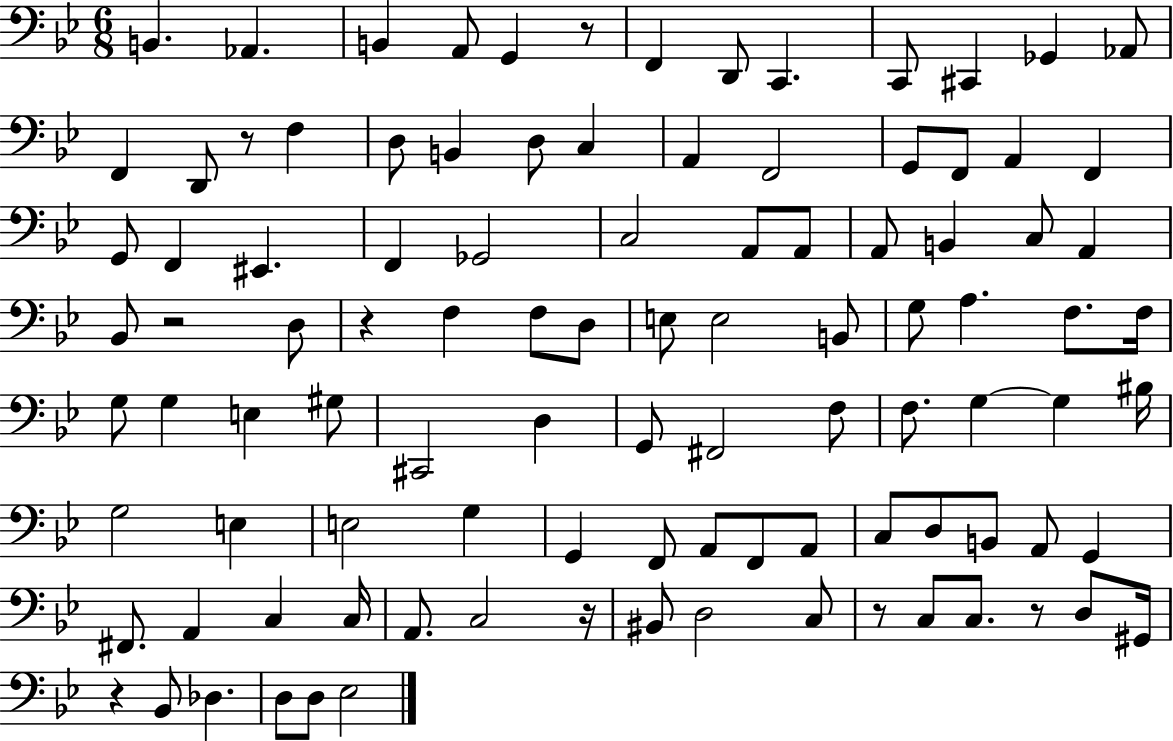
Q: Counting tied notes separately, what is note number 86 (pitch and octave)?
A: C3